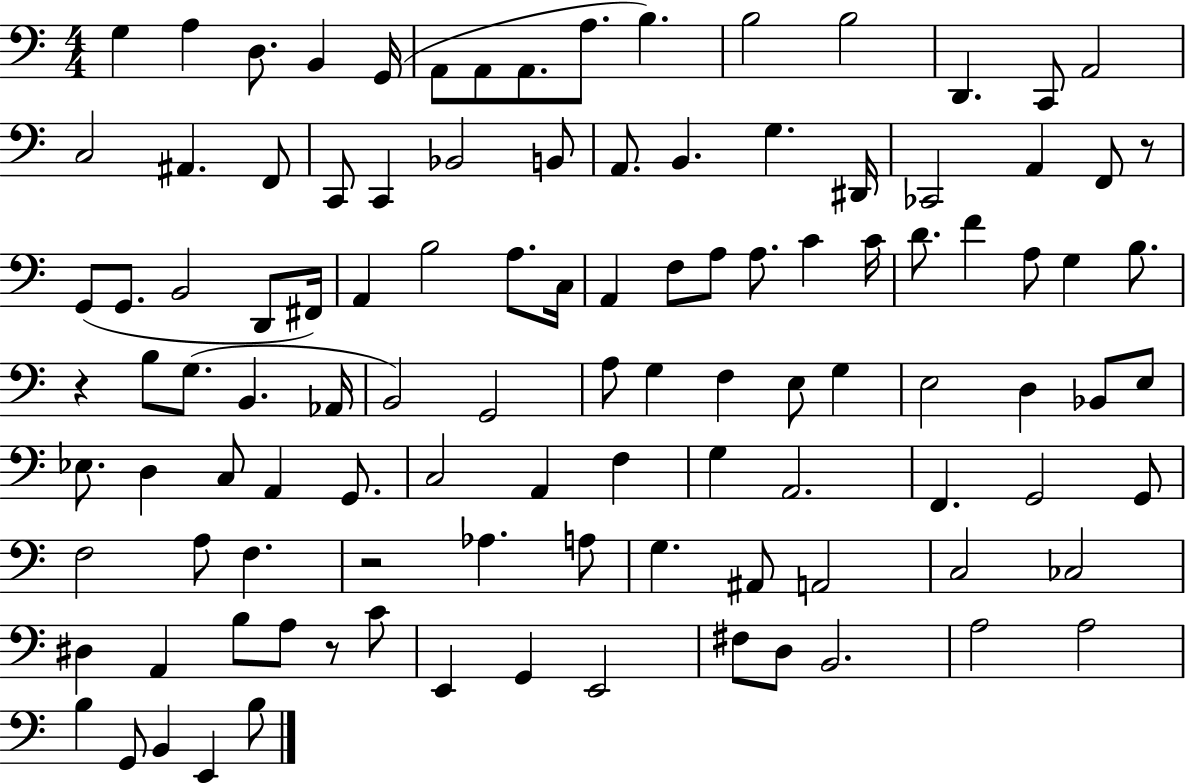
X:1
T:
M:4/4
L:1/8
K:C clef=bass
G,2 A,2 D,3/2 B,,2 (G,,/2 | A,, A,, A,,3/2 A,3/2 B,3) | B,4 B,4 | D,,3 C,, A,,4 |
C,4 ^A,,3 F,, | C,, C,,2 _B,,4 =B,, | A,,3/2 B,,3 G,3 ^D,,/2 | _C,,4 A,,2 F,, z |
(G,, G,,3/2 B,,4 D,, ^F,,/2) | A,,2 B,4 A,3/2 C,/2 | A,,2 F, A, A,3/2 C2 C/2 | D3/2 F2 A, G,2 B,3/2 |
z2 B, (G,3/2 B,,3 _A,,/2 | B,,4) G,,4 | A, G,2 F,2 E, G,2 | E,4 D,2 _B,, E, |
_E,3/2 D,2 C, A,,2 G,,3/2 | C,4 A,,2 F,2 | G,2 A,,6 | F,,3 G,,4 G,, |
F,4 A, F,3 | z4 _A,3 =A, | G,3 ^A,, =A,,4 | C,4 _C,4 |
^D,2 A,,2 B, A, z C | E,,2 G,,2 E,,4 | ^F, D, B,,6 | A,4 A,4 |
B,2 G,, B,,2 E,,2 B, |]